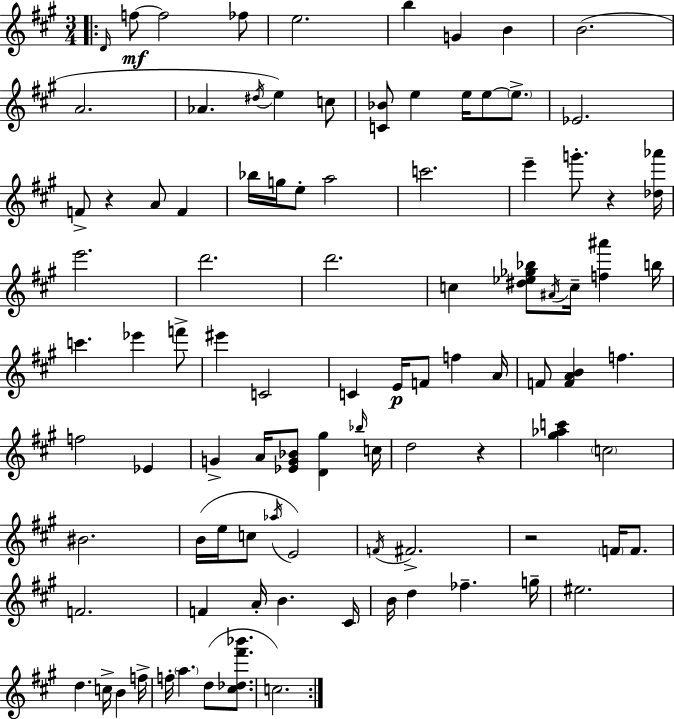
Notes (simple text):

{D4/s} F5/e F5/h Fb5/e E5/h. B5/q G4/q B4/q B4/h. A4/h. Ab4/q. {D#5/s} E5/q C5/e [C4,Bb4]/e E5/q E5/s E5/e E5/e. Eb4/h. F4/e R/q A4/e F4/q Bb5/s G5/s E5/e A5/h C6/h. E6/q G6/e. R/q [Db5,Ab6]/s E6/h. D6/h. D6/h. C5/q [D#5,Eb5,Gb5,Bb5]/e {A#4/s} C5/s [F5,A#6]/q B5/s C6/q. Eb6/q F6/e E#6/q C4/h C4/q E4/s F4/e F5/q A4/s F4/e [F4,A4,B4]/q F5/q. F5/h Eb4/q G4/q A4/s [Eb4,G4,Bb4]/e [D4,G#5]/q {Bb5/s} C5/s D5/h R/q [G#5,Ab5,C6]/q C5/h B#4/h. B4/s E5/s C5/e {Ab5/s} E4/h {F4/s} F#4/h. R/h F4/s F4/e. F4/h. F4/q A4/s B4/q. C#4/s B4/s D5/q Fb5/q. G5/s E#5/h. D5/q. C5/s B4/q F5/s F5/s A5/q. D5/e [C#5,Db5,F#6,Bb6]/e. C5/h.